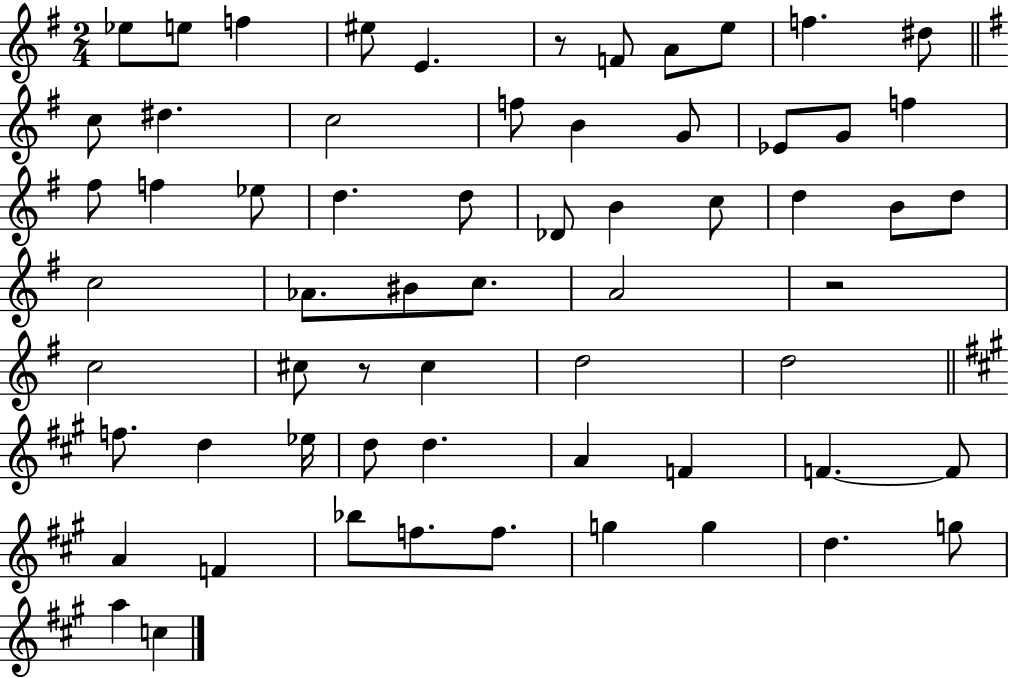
Eb5/e E5/e F5/q E#5/e E4/q. R/e F4/e A4/e E5/e F5/q. D#5/e C5/e D#5/q. C5/h F5/e B4/q G4/e Eb4/e G4/e F5/q F#5/e F5/q Eb5/e D5/q. D5/e Db4/e B4/q C5/e D5/q B4/e D5/e C5/h Ab4/e. B#4/e C5/e. A4/h R/h C5/h C#5/e R/e C#5/q D5/h D5/h F5/e. D5/q Eb5/s D5/e D5/q. A4/q F4/q F4/q. F4/e A4/q F4/q Bb5/e F5/e. F5/e. G5/q G5/q D5/q. G5/e A5/q C5/q